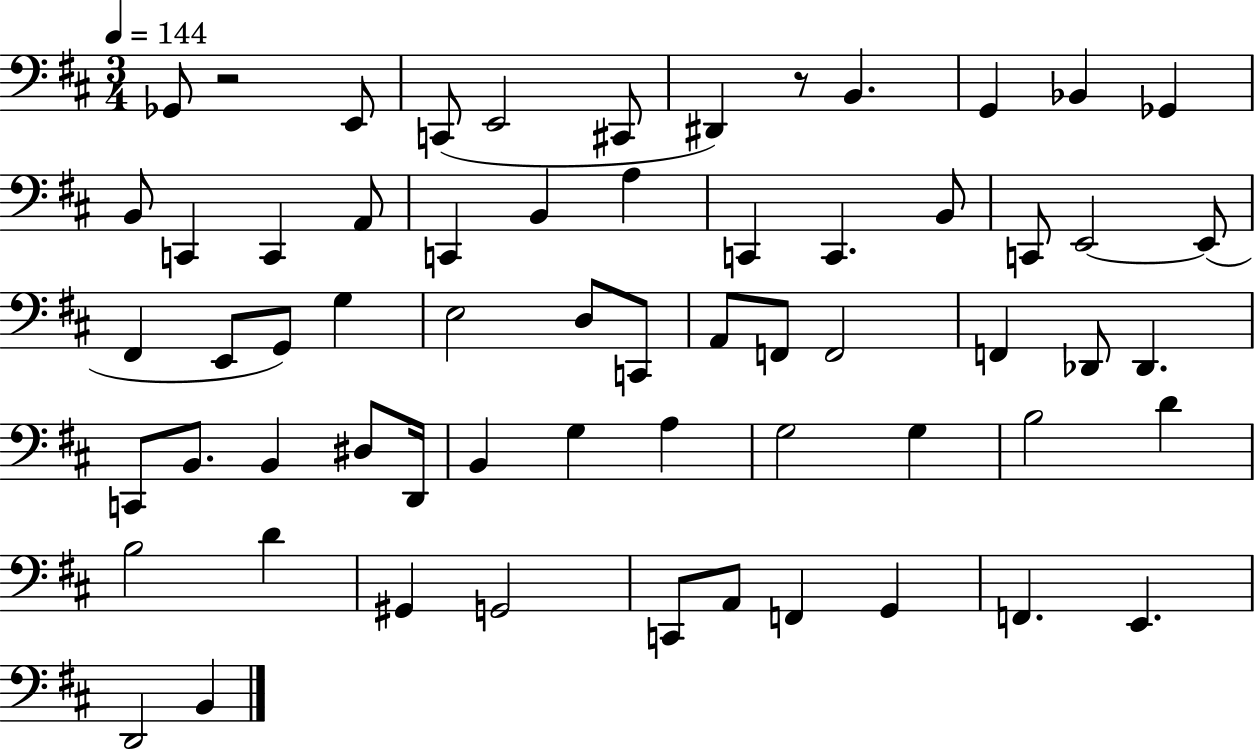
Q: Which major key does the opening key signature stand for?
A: D major